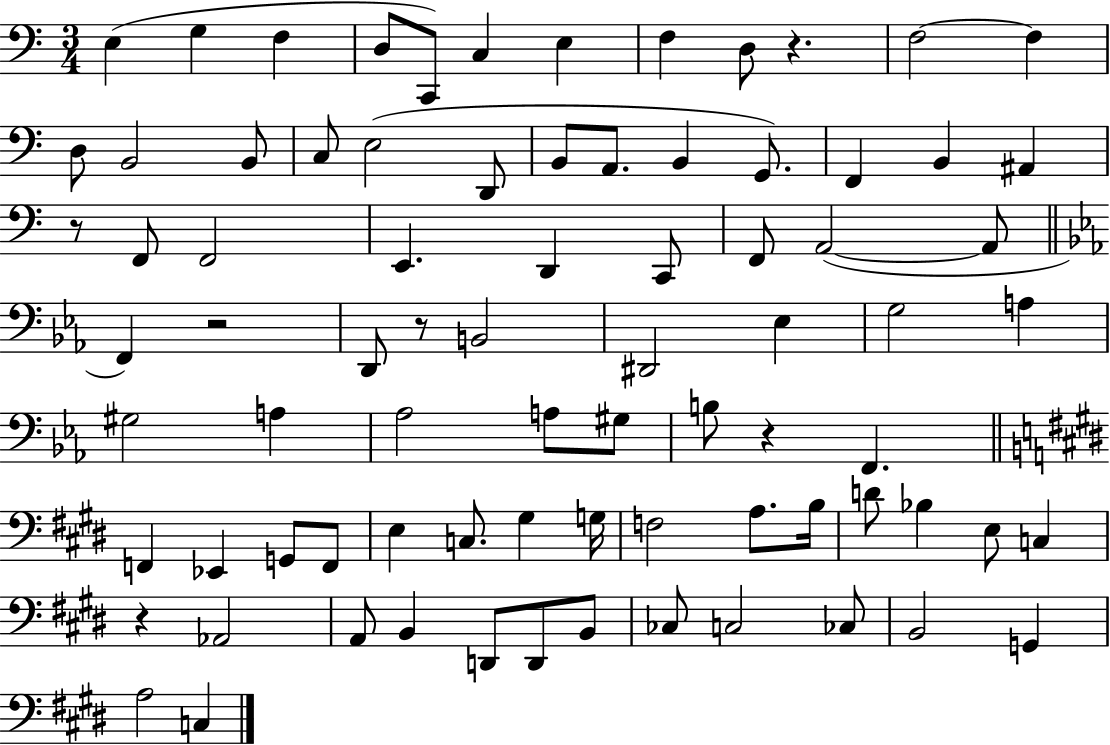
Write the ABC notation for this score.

X:1
T:
M:3/4
L:1/8
K:C clef=bass
(E,2 G,2 F,2 | D, C,,) C,2 E,2 | F,2 D, z3 | F,4- F,2 |
D, B,,4 B,, | C, (E,4 D,, | B,, A,,3/2 B,,2 G,,3/2) | F,,2 B,,2 ^A,,2 |
z F,, F,,4 | E,,3 D,,2 C,, | F,, (A,,4- A,, ||
K:Eb clef=bass
F,,2) z4 | D,, z =B,,4 | ^D,,4 E,2 | G,4 =A,2 |
^G,4 =A,2 | A,4 =A, ^G, | =B, z2 F,,3 ||
K:E clef=bass
=F,,2 _E,,2 =G,, =F,, | E,2 =C,3/2 G,2 =G,/2 | =F,4 A,3/2 B,/2 | =D _B,2 E, =C,2 |
z2 _A,,4 | A,, B,,2 =D,, =D,, B,, | _C, =C,4 _C, | B,,4 =G,,2 |
A,4 =C,2 |]